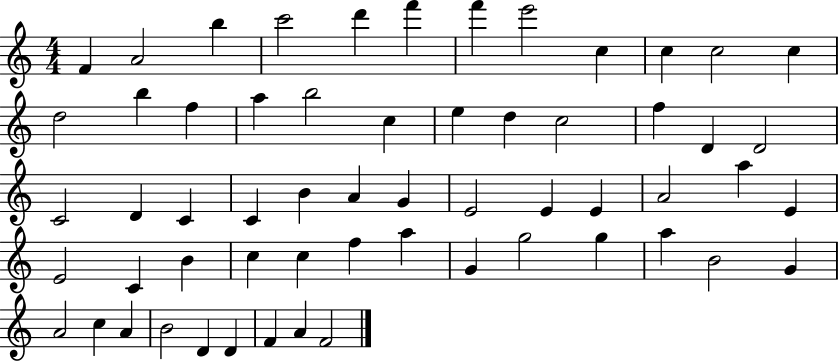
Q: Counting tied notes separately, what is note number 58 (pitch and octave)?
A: A4